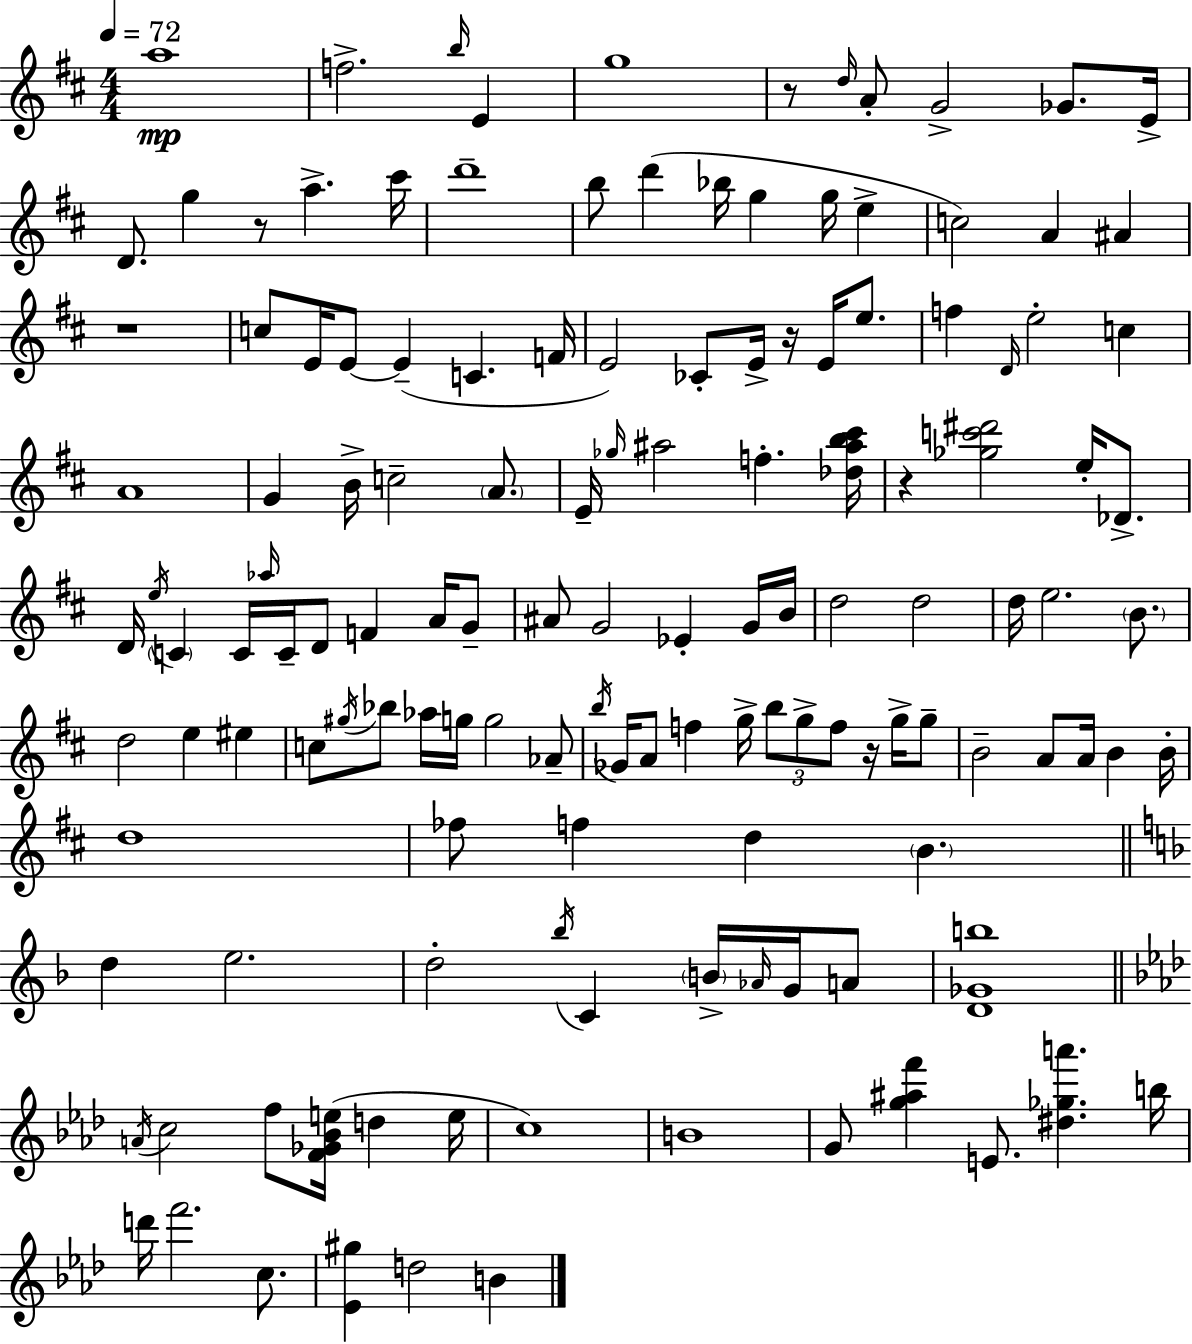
{
  \clef treble
  \numericTimeSignature
  \time 4/4
  \key d \major
  \tempo 4 = 72
  a''1\mp | f''2.-> \grace { b''16 } e'4 | g''1 | r8 \grace { d''16 } a'8-. g'2-> ges'8. e'16-> | \break d'8. g''4 r8 a''4.-> cis'''16 | d'''1-- | b''8 d'''4( bes''16 g''4 g''16 e''4-> | c''2) a'4 ais'4 | \break r1 | c''8 e'16 e'8~ e'4--( c'4. f'16 | e'2) ces'8-. e'16-> r16 e'16 e''8. | f''4 \grace { d'16 } e''2-. c''4 | \break a'1 | g'4 b'16-> c''2-- \parenthesize a'8. | e'16-- \grace { ges''16 } ais''2 f''4.-. <des'' ais'' b'' cis'''>16 | r4 <ges'' c''' dis'''>2 e''16-. des'8.-> | \break d'16 \acciaccatura { e''16 } \parenthesize c'4 c'16 \grace { aes''16 } c'16-- d'8 f'4 a'16 g'8-- | ais'8 g'2 ees'4-. g'16 b'16 | d''2 d''2 | d''16 e''2. \parenthesize b'8. | \break d''2 e''4 eis''4 | c''8 \acciaccatura { gis''16 } bes''8 aes''16 g''16 g''2 aes'8-- | \acciaccatura { b''16 } ges'16 a'8 f''4 g''16-> \tuplet 3/2 { b''8 g''8-> f''8 } r16 g''16-> g''8-- | b'2-- a'8 a'16 b'4 b'16-. | \break d''1 | fes''8 f''4 d''4 \parenthesize b'4. | \bar "||" \break \key f \major d''4 e''2. | d''2-. \acciaccatura { bes''16 } c'4 \parenthesize b'16-> \grace { aes'16 } g'16 a'8 | <d' ges' b''>1 | \bar "||" \break \key aes \major \acciaccatura { a'16 } c''2 f''8 <f' ges' bes' e''>16( d''4 e''16 | c''1) | b'1 | g'8 <g'' ais'' f'''>4 e'8. <dis'' ges'' a'''>4. b''16 | \break d'''16 f'''2. c''8. | <ees' gis''>4 d''2 b'4 | \bar "|."
}